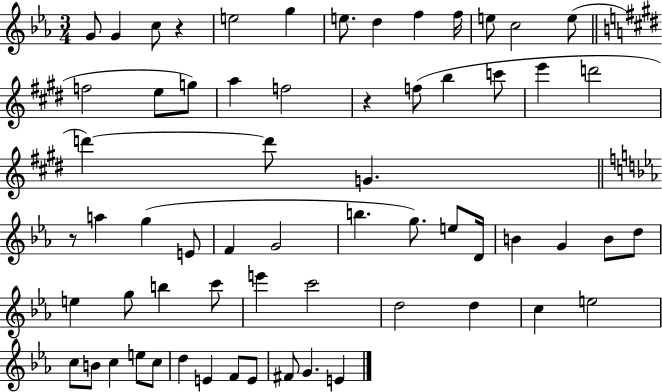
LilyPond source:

{
  \clef treble
  \numericTimeSignature
  \time 3/4
  \key ees \major
  g'8 g'4 c''8 r4 | e''2 g''4 | e''8. d''4 f''4 f''16 | e''8 c''2 e''8( | \break \bar "||" \break \key e \major f''2 e''8 g''8) | a''4 f''2 | r4 f''8( b''4 c'''8 | e'''4 d'''2 | \break d'''4~) d'''8 g'4. | \bar "||" \break \key c \minor r8 a''4 g''4( e'8 | f'4 g'2 | b''4. g''8.) e''8 d'16 | b'4 g'4 b'8 d''8 | \break e''4 g''8 b''4 c'''8 | e'''4 c'''2 | d''2 d''4 | c''4 e''2 | \break c''8 b'8 c''4 e''8 c''8 | d''4 e'4 f'8 e'8 | fis'8 g'4. e'4 | \bar "|."
}